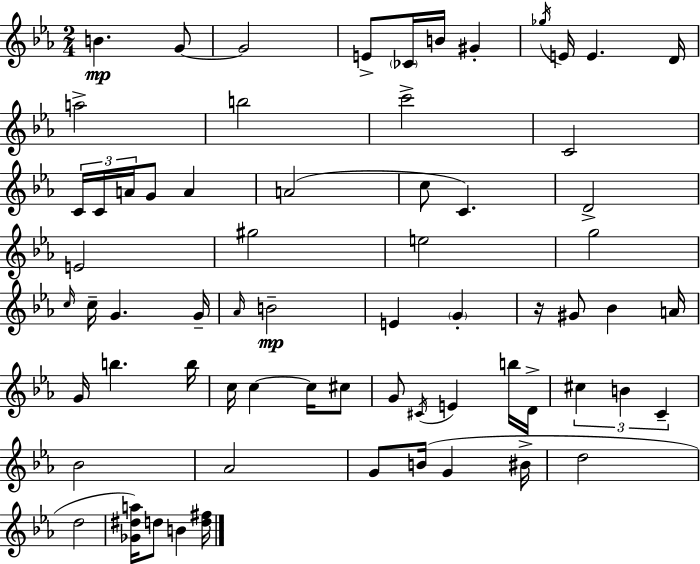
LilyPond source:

{
  \clef treble
  \numericTimeSignature
  \time 2/4
  \key c \minor
  b'4.\mp g'8~ | g'2 | e'8-> \parenthesize ces'16 b'16 gis'4-. | \acciaccatura { ges''16 } e'16 e'4. d'16 | \break a''2-> | b''2 | c'''2-> | c'2 | \break \tuplet 3/2 { c'16 c'16 a'16 } g'8 a'4 | a'2( | c''8 c'4.) | d'2-> | \break e'2 | gis''2 | e''2 | g''2 | \break \grace { c''16 } c''16-- g'4. g'16-- | \grace { aes'16 } b'2--\mp | e'4 \parenthesize g'4-. | r16 gis'8 bes'4 a'16 | \break g'16 b''4. b''16 | c''16 c''4~ c''16 cis''8 | g'8 \acciaccatura { cis'16 } e'4 b''16 d'16-> | \tuplet 3/2 { cis''4 b'4 c'4-- } | \break bes'2 | aes'2 | g'8 b'16( g'4 bis'16-> | d''2 | \break d''2 | <ges' dis'' a''>16) d''8 b'4 <d'' fis''>16 | \bar "|."
}